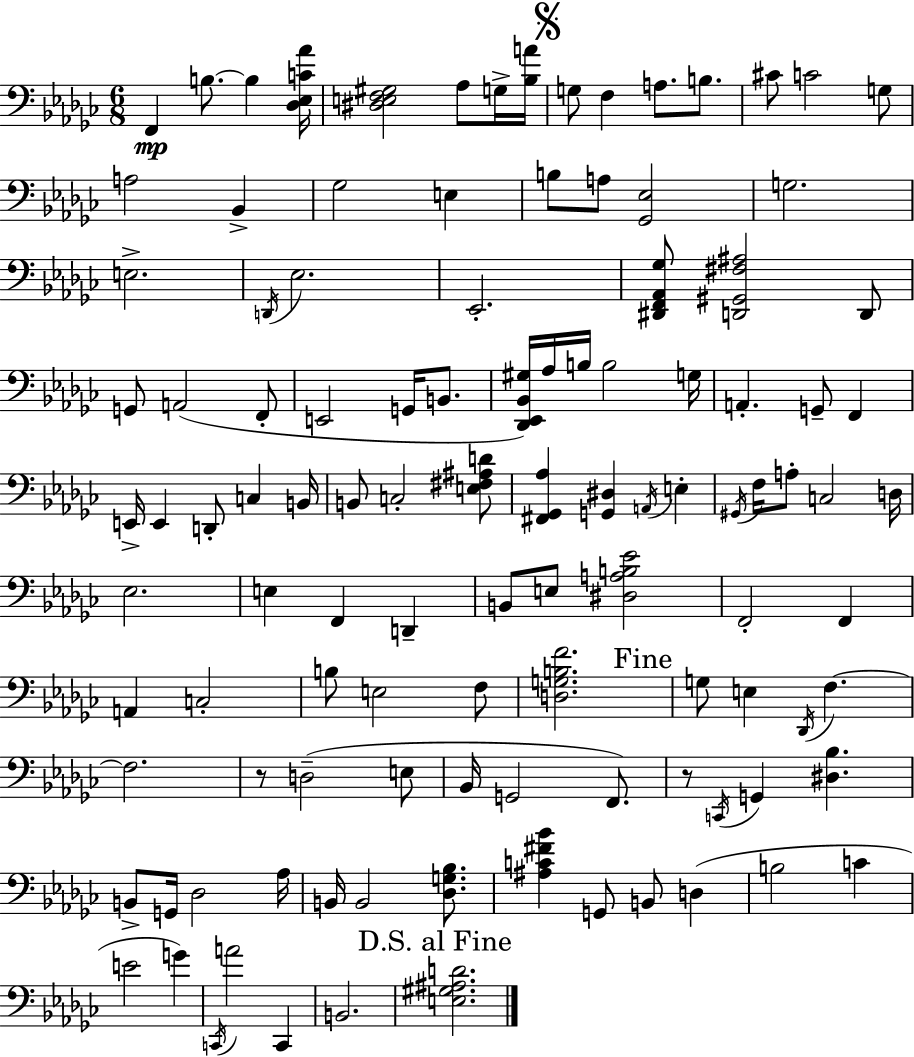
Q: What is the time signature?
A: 6/8